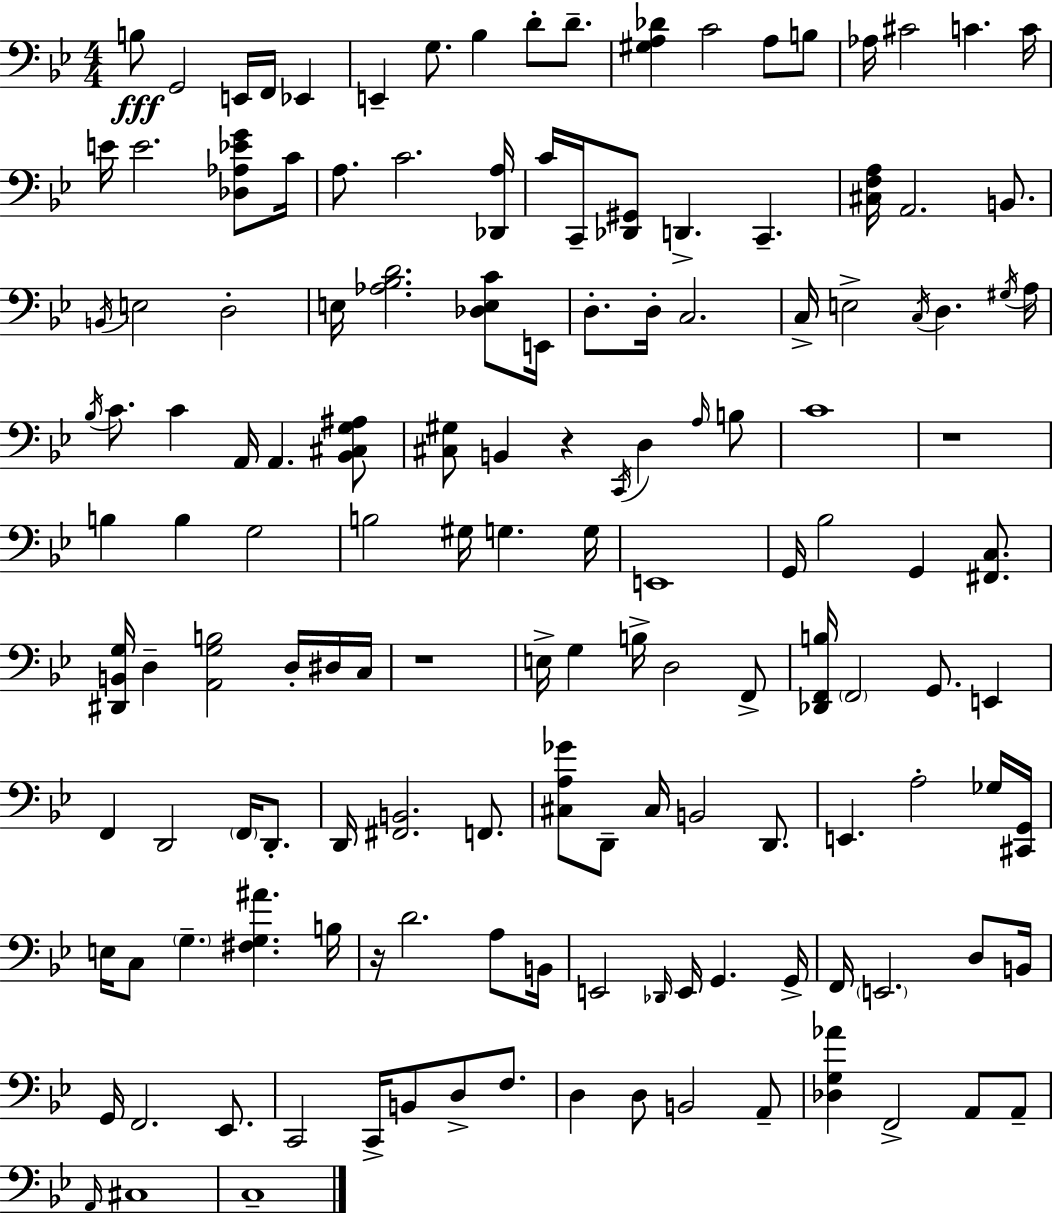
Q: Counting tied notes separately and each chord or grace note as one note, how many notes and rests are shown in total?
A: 145